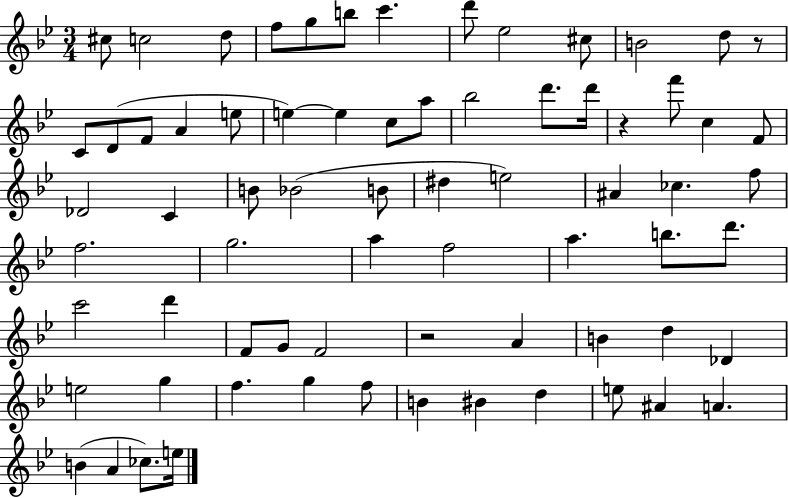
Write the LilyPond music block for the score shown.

{
  \clef treble
  \numericTimeSignature
  \time 3/4
  \key bes \major
  cis''8 c''2 d''8 | f''8 g''8 b''8 c'''4. | d'''8 ees''2 cis''8 | b'2 d''8 r8 | \break c'8 d'8( f'8 a'4 e''8 | e''4~) e''4 c''8 a''8 | bes''2 d'''8. d'''16 | r4 f'''8 c''4 f'8 | \break des'2 c'4 | b'8 bes'2( b'8 | dis''4 e''2) | ais'4 ces''4. f''8 | \break f''2. | g''2. | a''4 f''2 | a''4. b''8. d'''8. | \break c'''2 d'''4 | f'8 g'8 f'2 | r2 a'4 | b'4 d''4 des'4 | \break e''2 g''4 | f''4. g''4 f''8 | b'4 bis'4 d''4 | e''8 ais'4 a'4. | \break b'4( a'4 ces''8.) e''16 | \bar "|."
}